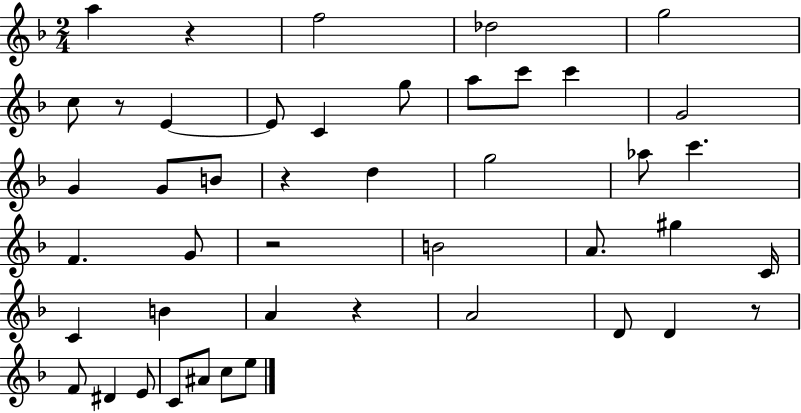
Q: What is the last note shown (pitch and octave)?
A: E5